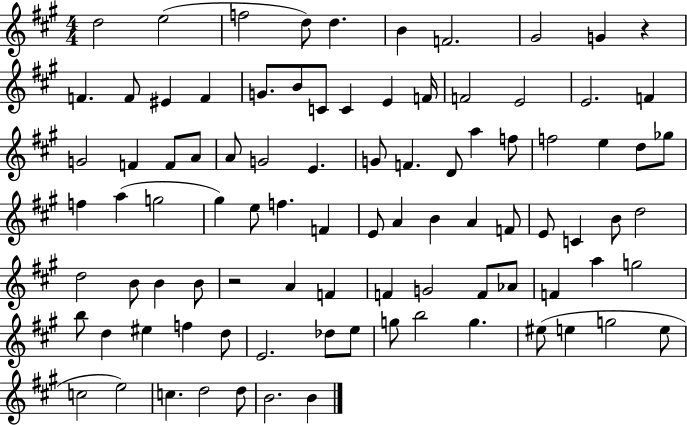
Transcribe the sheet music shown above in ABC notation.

X:1
T:
M:4/4
L:1/8
K:A
d4 (e4 | =f4 d) d3 | B2 =F6 | G4 =G2 z2 |
=F3 =F ^E2 =F2 | =G3/2 B =C =C2 E2 =F/2 | =F4 E4 | E6 =F2 |
=G4 =F2 =F A | A =G4 E3 | =G =F3 D a2 =f | =f4 e2 d _g |
=f2 (a2 =g4 | g2) e =f3 =F2 | E A2 B2 A2 =F | E =C2 B d4 |
d4 B B2 B | z4 A2 =F2 | =F2 =G4 =F _A | =F2 a2 =g4 |
b d2 ^e2 =f2 d | E6 _d e | =g b4 =g3 | (^e =e2 =g4 =e |
=c4 e4) | =c3 d4 d | B6 B2 |]